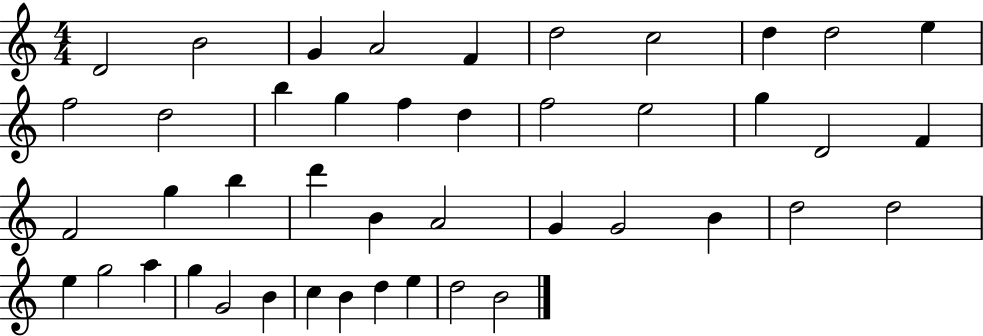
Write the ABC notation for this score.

X:1
T:
M:4/4
L:1/8
K:C
D4 B4 | G2 A4 F2 | d4 c4 | d2 d4 e2 |
f4 d4 | b2 g2 f2 d2 | f4 e4 | g2 D4 F2 |
F4 g2 b2 | d'2 B2 A4 | G2 G4 B2 | d4 d4 |
e2 g4 a2 | g2 G4 B2 | c2 B2 d2 e2 | d4 B4 |]